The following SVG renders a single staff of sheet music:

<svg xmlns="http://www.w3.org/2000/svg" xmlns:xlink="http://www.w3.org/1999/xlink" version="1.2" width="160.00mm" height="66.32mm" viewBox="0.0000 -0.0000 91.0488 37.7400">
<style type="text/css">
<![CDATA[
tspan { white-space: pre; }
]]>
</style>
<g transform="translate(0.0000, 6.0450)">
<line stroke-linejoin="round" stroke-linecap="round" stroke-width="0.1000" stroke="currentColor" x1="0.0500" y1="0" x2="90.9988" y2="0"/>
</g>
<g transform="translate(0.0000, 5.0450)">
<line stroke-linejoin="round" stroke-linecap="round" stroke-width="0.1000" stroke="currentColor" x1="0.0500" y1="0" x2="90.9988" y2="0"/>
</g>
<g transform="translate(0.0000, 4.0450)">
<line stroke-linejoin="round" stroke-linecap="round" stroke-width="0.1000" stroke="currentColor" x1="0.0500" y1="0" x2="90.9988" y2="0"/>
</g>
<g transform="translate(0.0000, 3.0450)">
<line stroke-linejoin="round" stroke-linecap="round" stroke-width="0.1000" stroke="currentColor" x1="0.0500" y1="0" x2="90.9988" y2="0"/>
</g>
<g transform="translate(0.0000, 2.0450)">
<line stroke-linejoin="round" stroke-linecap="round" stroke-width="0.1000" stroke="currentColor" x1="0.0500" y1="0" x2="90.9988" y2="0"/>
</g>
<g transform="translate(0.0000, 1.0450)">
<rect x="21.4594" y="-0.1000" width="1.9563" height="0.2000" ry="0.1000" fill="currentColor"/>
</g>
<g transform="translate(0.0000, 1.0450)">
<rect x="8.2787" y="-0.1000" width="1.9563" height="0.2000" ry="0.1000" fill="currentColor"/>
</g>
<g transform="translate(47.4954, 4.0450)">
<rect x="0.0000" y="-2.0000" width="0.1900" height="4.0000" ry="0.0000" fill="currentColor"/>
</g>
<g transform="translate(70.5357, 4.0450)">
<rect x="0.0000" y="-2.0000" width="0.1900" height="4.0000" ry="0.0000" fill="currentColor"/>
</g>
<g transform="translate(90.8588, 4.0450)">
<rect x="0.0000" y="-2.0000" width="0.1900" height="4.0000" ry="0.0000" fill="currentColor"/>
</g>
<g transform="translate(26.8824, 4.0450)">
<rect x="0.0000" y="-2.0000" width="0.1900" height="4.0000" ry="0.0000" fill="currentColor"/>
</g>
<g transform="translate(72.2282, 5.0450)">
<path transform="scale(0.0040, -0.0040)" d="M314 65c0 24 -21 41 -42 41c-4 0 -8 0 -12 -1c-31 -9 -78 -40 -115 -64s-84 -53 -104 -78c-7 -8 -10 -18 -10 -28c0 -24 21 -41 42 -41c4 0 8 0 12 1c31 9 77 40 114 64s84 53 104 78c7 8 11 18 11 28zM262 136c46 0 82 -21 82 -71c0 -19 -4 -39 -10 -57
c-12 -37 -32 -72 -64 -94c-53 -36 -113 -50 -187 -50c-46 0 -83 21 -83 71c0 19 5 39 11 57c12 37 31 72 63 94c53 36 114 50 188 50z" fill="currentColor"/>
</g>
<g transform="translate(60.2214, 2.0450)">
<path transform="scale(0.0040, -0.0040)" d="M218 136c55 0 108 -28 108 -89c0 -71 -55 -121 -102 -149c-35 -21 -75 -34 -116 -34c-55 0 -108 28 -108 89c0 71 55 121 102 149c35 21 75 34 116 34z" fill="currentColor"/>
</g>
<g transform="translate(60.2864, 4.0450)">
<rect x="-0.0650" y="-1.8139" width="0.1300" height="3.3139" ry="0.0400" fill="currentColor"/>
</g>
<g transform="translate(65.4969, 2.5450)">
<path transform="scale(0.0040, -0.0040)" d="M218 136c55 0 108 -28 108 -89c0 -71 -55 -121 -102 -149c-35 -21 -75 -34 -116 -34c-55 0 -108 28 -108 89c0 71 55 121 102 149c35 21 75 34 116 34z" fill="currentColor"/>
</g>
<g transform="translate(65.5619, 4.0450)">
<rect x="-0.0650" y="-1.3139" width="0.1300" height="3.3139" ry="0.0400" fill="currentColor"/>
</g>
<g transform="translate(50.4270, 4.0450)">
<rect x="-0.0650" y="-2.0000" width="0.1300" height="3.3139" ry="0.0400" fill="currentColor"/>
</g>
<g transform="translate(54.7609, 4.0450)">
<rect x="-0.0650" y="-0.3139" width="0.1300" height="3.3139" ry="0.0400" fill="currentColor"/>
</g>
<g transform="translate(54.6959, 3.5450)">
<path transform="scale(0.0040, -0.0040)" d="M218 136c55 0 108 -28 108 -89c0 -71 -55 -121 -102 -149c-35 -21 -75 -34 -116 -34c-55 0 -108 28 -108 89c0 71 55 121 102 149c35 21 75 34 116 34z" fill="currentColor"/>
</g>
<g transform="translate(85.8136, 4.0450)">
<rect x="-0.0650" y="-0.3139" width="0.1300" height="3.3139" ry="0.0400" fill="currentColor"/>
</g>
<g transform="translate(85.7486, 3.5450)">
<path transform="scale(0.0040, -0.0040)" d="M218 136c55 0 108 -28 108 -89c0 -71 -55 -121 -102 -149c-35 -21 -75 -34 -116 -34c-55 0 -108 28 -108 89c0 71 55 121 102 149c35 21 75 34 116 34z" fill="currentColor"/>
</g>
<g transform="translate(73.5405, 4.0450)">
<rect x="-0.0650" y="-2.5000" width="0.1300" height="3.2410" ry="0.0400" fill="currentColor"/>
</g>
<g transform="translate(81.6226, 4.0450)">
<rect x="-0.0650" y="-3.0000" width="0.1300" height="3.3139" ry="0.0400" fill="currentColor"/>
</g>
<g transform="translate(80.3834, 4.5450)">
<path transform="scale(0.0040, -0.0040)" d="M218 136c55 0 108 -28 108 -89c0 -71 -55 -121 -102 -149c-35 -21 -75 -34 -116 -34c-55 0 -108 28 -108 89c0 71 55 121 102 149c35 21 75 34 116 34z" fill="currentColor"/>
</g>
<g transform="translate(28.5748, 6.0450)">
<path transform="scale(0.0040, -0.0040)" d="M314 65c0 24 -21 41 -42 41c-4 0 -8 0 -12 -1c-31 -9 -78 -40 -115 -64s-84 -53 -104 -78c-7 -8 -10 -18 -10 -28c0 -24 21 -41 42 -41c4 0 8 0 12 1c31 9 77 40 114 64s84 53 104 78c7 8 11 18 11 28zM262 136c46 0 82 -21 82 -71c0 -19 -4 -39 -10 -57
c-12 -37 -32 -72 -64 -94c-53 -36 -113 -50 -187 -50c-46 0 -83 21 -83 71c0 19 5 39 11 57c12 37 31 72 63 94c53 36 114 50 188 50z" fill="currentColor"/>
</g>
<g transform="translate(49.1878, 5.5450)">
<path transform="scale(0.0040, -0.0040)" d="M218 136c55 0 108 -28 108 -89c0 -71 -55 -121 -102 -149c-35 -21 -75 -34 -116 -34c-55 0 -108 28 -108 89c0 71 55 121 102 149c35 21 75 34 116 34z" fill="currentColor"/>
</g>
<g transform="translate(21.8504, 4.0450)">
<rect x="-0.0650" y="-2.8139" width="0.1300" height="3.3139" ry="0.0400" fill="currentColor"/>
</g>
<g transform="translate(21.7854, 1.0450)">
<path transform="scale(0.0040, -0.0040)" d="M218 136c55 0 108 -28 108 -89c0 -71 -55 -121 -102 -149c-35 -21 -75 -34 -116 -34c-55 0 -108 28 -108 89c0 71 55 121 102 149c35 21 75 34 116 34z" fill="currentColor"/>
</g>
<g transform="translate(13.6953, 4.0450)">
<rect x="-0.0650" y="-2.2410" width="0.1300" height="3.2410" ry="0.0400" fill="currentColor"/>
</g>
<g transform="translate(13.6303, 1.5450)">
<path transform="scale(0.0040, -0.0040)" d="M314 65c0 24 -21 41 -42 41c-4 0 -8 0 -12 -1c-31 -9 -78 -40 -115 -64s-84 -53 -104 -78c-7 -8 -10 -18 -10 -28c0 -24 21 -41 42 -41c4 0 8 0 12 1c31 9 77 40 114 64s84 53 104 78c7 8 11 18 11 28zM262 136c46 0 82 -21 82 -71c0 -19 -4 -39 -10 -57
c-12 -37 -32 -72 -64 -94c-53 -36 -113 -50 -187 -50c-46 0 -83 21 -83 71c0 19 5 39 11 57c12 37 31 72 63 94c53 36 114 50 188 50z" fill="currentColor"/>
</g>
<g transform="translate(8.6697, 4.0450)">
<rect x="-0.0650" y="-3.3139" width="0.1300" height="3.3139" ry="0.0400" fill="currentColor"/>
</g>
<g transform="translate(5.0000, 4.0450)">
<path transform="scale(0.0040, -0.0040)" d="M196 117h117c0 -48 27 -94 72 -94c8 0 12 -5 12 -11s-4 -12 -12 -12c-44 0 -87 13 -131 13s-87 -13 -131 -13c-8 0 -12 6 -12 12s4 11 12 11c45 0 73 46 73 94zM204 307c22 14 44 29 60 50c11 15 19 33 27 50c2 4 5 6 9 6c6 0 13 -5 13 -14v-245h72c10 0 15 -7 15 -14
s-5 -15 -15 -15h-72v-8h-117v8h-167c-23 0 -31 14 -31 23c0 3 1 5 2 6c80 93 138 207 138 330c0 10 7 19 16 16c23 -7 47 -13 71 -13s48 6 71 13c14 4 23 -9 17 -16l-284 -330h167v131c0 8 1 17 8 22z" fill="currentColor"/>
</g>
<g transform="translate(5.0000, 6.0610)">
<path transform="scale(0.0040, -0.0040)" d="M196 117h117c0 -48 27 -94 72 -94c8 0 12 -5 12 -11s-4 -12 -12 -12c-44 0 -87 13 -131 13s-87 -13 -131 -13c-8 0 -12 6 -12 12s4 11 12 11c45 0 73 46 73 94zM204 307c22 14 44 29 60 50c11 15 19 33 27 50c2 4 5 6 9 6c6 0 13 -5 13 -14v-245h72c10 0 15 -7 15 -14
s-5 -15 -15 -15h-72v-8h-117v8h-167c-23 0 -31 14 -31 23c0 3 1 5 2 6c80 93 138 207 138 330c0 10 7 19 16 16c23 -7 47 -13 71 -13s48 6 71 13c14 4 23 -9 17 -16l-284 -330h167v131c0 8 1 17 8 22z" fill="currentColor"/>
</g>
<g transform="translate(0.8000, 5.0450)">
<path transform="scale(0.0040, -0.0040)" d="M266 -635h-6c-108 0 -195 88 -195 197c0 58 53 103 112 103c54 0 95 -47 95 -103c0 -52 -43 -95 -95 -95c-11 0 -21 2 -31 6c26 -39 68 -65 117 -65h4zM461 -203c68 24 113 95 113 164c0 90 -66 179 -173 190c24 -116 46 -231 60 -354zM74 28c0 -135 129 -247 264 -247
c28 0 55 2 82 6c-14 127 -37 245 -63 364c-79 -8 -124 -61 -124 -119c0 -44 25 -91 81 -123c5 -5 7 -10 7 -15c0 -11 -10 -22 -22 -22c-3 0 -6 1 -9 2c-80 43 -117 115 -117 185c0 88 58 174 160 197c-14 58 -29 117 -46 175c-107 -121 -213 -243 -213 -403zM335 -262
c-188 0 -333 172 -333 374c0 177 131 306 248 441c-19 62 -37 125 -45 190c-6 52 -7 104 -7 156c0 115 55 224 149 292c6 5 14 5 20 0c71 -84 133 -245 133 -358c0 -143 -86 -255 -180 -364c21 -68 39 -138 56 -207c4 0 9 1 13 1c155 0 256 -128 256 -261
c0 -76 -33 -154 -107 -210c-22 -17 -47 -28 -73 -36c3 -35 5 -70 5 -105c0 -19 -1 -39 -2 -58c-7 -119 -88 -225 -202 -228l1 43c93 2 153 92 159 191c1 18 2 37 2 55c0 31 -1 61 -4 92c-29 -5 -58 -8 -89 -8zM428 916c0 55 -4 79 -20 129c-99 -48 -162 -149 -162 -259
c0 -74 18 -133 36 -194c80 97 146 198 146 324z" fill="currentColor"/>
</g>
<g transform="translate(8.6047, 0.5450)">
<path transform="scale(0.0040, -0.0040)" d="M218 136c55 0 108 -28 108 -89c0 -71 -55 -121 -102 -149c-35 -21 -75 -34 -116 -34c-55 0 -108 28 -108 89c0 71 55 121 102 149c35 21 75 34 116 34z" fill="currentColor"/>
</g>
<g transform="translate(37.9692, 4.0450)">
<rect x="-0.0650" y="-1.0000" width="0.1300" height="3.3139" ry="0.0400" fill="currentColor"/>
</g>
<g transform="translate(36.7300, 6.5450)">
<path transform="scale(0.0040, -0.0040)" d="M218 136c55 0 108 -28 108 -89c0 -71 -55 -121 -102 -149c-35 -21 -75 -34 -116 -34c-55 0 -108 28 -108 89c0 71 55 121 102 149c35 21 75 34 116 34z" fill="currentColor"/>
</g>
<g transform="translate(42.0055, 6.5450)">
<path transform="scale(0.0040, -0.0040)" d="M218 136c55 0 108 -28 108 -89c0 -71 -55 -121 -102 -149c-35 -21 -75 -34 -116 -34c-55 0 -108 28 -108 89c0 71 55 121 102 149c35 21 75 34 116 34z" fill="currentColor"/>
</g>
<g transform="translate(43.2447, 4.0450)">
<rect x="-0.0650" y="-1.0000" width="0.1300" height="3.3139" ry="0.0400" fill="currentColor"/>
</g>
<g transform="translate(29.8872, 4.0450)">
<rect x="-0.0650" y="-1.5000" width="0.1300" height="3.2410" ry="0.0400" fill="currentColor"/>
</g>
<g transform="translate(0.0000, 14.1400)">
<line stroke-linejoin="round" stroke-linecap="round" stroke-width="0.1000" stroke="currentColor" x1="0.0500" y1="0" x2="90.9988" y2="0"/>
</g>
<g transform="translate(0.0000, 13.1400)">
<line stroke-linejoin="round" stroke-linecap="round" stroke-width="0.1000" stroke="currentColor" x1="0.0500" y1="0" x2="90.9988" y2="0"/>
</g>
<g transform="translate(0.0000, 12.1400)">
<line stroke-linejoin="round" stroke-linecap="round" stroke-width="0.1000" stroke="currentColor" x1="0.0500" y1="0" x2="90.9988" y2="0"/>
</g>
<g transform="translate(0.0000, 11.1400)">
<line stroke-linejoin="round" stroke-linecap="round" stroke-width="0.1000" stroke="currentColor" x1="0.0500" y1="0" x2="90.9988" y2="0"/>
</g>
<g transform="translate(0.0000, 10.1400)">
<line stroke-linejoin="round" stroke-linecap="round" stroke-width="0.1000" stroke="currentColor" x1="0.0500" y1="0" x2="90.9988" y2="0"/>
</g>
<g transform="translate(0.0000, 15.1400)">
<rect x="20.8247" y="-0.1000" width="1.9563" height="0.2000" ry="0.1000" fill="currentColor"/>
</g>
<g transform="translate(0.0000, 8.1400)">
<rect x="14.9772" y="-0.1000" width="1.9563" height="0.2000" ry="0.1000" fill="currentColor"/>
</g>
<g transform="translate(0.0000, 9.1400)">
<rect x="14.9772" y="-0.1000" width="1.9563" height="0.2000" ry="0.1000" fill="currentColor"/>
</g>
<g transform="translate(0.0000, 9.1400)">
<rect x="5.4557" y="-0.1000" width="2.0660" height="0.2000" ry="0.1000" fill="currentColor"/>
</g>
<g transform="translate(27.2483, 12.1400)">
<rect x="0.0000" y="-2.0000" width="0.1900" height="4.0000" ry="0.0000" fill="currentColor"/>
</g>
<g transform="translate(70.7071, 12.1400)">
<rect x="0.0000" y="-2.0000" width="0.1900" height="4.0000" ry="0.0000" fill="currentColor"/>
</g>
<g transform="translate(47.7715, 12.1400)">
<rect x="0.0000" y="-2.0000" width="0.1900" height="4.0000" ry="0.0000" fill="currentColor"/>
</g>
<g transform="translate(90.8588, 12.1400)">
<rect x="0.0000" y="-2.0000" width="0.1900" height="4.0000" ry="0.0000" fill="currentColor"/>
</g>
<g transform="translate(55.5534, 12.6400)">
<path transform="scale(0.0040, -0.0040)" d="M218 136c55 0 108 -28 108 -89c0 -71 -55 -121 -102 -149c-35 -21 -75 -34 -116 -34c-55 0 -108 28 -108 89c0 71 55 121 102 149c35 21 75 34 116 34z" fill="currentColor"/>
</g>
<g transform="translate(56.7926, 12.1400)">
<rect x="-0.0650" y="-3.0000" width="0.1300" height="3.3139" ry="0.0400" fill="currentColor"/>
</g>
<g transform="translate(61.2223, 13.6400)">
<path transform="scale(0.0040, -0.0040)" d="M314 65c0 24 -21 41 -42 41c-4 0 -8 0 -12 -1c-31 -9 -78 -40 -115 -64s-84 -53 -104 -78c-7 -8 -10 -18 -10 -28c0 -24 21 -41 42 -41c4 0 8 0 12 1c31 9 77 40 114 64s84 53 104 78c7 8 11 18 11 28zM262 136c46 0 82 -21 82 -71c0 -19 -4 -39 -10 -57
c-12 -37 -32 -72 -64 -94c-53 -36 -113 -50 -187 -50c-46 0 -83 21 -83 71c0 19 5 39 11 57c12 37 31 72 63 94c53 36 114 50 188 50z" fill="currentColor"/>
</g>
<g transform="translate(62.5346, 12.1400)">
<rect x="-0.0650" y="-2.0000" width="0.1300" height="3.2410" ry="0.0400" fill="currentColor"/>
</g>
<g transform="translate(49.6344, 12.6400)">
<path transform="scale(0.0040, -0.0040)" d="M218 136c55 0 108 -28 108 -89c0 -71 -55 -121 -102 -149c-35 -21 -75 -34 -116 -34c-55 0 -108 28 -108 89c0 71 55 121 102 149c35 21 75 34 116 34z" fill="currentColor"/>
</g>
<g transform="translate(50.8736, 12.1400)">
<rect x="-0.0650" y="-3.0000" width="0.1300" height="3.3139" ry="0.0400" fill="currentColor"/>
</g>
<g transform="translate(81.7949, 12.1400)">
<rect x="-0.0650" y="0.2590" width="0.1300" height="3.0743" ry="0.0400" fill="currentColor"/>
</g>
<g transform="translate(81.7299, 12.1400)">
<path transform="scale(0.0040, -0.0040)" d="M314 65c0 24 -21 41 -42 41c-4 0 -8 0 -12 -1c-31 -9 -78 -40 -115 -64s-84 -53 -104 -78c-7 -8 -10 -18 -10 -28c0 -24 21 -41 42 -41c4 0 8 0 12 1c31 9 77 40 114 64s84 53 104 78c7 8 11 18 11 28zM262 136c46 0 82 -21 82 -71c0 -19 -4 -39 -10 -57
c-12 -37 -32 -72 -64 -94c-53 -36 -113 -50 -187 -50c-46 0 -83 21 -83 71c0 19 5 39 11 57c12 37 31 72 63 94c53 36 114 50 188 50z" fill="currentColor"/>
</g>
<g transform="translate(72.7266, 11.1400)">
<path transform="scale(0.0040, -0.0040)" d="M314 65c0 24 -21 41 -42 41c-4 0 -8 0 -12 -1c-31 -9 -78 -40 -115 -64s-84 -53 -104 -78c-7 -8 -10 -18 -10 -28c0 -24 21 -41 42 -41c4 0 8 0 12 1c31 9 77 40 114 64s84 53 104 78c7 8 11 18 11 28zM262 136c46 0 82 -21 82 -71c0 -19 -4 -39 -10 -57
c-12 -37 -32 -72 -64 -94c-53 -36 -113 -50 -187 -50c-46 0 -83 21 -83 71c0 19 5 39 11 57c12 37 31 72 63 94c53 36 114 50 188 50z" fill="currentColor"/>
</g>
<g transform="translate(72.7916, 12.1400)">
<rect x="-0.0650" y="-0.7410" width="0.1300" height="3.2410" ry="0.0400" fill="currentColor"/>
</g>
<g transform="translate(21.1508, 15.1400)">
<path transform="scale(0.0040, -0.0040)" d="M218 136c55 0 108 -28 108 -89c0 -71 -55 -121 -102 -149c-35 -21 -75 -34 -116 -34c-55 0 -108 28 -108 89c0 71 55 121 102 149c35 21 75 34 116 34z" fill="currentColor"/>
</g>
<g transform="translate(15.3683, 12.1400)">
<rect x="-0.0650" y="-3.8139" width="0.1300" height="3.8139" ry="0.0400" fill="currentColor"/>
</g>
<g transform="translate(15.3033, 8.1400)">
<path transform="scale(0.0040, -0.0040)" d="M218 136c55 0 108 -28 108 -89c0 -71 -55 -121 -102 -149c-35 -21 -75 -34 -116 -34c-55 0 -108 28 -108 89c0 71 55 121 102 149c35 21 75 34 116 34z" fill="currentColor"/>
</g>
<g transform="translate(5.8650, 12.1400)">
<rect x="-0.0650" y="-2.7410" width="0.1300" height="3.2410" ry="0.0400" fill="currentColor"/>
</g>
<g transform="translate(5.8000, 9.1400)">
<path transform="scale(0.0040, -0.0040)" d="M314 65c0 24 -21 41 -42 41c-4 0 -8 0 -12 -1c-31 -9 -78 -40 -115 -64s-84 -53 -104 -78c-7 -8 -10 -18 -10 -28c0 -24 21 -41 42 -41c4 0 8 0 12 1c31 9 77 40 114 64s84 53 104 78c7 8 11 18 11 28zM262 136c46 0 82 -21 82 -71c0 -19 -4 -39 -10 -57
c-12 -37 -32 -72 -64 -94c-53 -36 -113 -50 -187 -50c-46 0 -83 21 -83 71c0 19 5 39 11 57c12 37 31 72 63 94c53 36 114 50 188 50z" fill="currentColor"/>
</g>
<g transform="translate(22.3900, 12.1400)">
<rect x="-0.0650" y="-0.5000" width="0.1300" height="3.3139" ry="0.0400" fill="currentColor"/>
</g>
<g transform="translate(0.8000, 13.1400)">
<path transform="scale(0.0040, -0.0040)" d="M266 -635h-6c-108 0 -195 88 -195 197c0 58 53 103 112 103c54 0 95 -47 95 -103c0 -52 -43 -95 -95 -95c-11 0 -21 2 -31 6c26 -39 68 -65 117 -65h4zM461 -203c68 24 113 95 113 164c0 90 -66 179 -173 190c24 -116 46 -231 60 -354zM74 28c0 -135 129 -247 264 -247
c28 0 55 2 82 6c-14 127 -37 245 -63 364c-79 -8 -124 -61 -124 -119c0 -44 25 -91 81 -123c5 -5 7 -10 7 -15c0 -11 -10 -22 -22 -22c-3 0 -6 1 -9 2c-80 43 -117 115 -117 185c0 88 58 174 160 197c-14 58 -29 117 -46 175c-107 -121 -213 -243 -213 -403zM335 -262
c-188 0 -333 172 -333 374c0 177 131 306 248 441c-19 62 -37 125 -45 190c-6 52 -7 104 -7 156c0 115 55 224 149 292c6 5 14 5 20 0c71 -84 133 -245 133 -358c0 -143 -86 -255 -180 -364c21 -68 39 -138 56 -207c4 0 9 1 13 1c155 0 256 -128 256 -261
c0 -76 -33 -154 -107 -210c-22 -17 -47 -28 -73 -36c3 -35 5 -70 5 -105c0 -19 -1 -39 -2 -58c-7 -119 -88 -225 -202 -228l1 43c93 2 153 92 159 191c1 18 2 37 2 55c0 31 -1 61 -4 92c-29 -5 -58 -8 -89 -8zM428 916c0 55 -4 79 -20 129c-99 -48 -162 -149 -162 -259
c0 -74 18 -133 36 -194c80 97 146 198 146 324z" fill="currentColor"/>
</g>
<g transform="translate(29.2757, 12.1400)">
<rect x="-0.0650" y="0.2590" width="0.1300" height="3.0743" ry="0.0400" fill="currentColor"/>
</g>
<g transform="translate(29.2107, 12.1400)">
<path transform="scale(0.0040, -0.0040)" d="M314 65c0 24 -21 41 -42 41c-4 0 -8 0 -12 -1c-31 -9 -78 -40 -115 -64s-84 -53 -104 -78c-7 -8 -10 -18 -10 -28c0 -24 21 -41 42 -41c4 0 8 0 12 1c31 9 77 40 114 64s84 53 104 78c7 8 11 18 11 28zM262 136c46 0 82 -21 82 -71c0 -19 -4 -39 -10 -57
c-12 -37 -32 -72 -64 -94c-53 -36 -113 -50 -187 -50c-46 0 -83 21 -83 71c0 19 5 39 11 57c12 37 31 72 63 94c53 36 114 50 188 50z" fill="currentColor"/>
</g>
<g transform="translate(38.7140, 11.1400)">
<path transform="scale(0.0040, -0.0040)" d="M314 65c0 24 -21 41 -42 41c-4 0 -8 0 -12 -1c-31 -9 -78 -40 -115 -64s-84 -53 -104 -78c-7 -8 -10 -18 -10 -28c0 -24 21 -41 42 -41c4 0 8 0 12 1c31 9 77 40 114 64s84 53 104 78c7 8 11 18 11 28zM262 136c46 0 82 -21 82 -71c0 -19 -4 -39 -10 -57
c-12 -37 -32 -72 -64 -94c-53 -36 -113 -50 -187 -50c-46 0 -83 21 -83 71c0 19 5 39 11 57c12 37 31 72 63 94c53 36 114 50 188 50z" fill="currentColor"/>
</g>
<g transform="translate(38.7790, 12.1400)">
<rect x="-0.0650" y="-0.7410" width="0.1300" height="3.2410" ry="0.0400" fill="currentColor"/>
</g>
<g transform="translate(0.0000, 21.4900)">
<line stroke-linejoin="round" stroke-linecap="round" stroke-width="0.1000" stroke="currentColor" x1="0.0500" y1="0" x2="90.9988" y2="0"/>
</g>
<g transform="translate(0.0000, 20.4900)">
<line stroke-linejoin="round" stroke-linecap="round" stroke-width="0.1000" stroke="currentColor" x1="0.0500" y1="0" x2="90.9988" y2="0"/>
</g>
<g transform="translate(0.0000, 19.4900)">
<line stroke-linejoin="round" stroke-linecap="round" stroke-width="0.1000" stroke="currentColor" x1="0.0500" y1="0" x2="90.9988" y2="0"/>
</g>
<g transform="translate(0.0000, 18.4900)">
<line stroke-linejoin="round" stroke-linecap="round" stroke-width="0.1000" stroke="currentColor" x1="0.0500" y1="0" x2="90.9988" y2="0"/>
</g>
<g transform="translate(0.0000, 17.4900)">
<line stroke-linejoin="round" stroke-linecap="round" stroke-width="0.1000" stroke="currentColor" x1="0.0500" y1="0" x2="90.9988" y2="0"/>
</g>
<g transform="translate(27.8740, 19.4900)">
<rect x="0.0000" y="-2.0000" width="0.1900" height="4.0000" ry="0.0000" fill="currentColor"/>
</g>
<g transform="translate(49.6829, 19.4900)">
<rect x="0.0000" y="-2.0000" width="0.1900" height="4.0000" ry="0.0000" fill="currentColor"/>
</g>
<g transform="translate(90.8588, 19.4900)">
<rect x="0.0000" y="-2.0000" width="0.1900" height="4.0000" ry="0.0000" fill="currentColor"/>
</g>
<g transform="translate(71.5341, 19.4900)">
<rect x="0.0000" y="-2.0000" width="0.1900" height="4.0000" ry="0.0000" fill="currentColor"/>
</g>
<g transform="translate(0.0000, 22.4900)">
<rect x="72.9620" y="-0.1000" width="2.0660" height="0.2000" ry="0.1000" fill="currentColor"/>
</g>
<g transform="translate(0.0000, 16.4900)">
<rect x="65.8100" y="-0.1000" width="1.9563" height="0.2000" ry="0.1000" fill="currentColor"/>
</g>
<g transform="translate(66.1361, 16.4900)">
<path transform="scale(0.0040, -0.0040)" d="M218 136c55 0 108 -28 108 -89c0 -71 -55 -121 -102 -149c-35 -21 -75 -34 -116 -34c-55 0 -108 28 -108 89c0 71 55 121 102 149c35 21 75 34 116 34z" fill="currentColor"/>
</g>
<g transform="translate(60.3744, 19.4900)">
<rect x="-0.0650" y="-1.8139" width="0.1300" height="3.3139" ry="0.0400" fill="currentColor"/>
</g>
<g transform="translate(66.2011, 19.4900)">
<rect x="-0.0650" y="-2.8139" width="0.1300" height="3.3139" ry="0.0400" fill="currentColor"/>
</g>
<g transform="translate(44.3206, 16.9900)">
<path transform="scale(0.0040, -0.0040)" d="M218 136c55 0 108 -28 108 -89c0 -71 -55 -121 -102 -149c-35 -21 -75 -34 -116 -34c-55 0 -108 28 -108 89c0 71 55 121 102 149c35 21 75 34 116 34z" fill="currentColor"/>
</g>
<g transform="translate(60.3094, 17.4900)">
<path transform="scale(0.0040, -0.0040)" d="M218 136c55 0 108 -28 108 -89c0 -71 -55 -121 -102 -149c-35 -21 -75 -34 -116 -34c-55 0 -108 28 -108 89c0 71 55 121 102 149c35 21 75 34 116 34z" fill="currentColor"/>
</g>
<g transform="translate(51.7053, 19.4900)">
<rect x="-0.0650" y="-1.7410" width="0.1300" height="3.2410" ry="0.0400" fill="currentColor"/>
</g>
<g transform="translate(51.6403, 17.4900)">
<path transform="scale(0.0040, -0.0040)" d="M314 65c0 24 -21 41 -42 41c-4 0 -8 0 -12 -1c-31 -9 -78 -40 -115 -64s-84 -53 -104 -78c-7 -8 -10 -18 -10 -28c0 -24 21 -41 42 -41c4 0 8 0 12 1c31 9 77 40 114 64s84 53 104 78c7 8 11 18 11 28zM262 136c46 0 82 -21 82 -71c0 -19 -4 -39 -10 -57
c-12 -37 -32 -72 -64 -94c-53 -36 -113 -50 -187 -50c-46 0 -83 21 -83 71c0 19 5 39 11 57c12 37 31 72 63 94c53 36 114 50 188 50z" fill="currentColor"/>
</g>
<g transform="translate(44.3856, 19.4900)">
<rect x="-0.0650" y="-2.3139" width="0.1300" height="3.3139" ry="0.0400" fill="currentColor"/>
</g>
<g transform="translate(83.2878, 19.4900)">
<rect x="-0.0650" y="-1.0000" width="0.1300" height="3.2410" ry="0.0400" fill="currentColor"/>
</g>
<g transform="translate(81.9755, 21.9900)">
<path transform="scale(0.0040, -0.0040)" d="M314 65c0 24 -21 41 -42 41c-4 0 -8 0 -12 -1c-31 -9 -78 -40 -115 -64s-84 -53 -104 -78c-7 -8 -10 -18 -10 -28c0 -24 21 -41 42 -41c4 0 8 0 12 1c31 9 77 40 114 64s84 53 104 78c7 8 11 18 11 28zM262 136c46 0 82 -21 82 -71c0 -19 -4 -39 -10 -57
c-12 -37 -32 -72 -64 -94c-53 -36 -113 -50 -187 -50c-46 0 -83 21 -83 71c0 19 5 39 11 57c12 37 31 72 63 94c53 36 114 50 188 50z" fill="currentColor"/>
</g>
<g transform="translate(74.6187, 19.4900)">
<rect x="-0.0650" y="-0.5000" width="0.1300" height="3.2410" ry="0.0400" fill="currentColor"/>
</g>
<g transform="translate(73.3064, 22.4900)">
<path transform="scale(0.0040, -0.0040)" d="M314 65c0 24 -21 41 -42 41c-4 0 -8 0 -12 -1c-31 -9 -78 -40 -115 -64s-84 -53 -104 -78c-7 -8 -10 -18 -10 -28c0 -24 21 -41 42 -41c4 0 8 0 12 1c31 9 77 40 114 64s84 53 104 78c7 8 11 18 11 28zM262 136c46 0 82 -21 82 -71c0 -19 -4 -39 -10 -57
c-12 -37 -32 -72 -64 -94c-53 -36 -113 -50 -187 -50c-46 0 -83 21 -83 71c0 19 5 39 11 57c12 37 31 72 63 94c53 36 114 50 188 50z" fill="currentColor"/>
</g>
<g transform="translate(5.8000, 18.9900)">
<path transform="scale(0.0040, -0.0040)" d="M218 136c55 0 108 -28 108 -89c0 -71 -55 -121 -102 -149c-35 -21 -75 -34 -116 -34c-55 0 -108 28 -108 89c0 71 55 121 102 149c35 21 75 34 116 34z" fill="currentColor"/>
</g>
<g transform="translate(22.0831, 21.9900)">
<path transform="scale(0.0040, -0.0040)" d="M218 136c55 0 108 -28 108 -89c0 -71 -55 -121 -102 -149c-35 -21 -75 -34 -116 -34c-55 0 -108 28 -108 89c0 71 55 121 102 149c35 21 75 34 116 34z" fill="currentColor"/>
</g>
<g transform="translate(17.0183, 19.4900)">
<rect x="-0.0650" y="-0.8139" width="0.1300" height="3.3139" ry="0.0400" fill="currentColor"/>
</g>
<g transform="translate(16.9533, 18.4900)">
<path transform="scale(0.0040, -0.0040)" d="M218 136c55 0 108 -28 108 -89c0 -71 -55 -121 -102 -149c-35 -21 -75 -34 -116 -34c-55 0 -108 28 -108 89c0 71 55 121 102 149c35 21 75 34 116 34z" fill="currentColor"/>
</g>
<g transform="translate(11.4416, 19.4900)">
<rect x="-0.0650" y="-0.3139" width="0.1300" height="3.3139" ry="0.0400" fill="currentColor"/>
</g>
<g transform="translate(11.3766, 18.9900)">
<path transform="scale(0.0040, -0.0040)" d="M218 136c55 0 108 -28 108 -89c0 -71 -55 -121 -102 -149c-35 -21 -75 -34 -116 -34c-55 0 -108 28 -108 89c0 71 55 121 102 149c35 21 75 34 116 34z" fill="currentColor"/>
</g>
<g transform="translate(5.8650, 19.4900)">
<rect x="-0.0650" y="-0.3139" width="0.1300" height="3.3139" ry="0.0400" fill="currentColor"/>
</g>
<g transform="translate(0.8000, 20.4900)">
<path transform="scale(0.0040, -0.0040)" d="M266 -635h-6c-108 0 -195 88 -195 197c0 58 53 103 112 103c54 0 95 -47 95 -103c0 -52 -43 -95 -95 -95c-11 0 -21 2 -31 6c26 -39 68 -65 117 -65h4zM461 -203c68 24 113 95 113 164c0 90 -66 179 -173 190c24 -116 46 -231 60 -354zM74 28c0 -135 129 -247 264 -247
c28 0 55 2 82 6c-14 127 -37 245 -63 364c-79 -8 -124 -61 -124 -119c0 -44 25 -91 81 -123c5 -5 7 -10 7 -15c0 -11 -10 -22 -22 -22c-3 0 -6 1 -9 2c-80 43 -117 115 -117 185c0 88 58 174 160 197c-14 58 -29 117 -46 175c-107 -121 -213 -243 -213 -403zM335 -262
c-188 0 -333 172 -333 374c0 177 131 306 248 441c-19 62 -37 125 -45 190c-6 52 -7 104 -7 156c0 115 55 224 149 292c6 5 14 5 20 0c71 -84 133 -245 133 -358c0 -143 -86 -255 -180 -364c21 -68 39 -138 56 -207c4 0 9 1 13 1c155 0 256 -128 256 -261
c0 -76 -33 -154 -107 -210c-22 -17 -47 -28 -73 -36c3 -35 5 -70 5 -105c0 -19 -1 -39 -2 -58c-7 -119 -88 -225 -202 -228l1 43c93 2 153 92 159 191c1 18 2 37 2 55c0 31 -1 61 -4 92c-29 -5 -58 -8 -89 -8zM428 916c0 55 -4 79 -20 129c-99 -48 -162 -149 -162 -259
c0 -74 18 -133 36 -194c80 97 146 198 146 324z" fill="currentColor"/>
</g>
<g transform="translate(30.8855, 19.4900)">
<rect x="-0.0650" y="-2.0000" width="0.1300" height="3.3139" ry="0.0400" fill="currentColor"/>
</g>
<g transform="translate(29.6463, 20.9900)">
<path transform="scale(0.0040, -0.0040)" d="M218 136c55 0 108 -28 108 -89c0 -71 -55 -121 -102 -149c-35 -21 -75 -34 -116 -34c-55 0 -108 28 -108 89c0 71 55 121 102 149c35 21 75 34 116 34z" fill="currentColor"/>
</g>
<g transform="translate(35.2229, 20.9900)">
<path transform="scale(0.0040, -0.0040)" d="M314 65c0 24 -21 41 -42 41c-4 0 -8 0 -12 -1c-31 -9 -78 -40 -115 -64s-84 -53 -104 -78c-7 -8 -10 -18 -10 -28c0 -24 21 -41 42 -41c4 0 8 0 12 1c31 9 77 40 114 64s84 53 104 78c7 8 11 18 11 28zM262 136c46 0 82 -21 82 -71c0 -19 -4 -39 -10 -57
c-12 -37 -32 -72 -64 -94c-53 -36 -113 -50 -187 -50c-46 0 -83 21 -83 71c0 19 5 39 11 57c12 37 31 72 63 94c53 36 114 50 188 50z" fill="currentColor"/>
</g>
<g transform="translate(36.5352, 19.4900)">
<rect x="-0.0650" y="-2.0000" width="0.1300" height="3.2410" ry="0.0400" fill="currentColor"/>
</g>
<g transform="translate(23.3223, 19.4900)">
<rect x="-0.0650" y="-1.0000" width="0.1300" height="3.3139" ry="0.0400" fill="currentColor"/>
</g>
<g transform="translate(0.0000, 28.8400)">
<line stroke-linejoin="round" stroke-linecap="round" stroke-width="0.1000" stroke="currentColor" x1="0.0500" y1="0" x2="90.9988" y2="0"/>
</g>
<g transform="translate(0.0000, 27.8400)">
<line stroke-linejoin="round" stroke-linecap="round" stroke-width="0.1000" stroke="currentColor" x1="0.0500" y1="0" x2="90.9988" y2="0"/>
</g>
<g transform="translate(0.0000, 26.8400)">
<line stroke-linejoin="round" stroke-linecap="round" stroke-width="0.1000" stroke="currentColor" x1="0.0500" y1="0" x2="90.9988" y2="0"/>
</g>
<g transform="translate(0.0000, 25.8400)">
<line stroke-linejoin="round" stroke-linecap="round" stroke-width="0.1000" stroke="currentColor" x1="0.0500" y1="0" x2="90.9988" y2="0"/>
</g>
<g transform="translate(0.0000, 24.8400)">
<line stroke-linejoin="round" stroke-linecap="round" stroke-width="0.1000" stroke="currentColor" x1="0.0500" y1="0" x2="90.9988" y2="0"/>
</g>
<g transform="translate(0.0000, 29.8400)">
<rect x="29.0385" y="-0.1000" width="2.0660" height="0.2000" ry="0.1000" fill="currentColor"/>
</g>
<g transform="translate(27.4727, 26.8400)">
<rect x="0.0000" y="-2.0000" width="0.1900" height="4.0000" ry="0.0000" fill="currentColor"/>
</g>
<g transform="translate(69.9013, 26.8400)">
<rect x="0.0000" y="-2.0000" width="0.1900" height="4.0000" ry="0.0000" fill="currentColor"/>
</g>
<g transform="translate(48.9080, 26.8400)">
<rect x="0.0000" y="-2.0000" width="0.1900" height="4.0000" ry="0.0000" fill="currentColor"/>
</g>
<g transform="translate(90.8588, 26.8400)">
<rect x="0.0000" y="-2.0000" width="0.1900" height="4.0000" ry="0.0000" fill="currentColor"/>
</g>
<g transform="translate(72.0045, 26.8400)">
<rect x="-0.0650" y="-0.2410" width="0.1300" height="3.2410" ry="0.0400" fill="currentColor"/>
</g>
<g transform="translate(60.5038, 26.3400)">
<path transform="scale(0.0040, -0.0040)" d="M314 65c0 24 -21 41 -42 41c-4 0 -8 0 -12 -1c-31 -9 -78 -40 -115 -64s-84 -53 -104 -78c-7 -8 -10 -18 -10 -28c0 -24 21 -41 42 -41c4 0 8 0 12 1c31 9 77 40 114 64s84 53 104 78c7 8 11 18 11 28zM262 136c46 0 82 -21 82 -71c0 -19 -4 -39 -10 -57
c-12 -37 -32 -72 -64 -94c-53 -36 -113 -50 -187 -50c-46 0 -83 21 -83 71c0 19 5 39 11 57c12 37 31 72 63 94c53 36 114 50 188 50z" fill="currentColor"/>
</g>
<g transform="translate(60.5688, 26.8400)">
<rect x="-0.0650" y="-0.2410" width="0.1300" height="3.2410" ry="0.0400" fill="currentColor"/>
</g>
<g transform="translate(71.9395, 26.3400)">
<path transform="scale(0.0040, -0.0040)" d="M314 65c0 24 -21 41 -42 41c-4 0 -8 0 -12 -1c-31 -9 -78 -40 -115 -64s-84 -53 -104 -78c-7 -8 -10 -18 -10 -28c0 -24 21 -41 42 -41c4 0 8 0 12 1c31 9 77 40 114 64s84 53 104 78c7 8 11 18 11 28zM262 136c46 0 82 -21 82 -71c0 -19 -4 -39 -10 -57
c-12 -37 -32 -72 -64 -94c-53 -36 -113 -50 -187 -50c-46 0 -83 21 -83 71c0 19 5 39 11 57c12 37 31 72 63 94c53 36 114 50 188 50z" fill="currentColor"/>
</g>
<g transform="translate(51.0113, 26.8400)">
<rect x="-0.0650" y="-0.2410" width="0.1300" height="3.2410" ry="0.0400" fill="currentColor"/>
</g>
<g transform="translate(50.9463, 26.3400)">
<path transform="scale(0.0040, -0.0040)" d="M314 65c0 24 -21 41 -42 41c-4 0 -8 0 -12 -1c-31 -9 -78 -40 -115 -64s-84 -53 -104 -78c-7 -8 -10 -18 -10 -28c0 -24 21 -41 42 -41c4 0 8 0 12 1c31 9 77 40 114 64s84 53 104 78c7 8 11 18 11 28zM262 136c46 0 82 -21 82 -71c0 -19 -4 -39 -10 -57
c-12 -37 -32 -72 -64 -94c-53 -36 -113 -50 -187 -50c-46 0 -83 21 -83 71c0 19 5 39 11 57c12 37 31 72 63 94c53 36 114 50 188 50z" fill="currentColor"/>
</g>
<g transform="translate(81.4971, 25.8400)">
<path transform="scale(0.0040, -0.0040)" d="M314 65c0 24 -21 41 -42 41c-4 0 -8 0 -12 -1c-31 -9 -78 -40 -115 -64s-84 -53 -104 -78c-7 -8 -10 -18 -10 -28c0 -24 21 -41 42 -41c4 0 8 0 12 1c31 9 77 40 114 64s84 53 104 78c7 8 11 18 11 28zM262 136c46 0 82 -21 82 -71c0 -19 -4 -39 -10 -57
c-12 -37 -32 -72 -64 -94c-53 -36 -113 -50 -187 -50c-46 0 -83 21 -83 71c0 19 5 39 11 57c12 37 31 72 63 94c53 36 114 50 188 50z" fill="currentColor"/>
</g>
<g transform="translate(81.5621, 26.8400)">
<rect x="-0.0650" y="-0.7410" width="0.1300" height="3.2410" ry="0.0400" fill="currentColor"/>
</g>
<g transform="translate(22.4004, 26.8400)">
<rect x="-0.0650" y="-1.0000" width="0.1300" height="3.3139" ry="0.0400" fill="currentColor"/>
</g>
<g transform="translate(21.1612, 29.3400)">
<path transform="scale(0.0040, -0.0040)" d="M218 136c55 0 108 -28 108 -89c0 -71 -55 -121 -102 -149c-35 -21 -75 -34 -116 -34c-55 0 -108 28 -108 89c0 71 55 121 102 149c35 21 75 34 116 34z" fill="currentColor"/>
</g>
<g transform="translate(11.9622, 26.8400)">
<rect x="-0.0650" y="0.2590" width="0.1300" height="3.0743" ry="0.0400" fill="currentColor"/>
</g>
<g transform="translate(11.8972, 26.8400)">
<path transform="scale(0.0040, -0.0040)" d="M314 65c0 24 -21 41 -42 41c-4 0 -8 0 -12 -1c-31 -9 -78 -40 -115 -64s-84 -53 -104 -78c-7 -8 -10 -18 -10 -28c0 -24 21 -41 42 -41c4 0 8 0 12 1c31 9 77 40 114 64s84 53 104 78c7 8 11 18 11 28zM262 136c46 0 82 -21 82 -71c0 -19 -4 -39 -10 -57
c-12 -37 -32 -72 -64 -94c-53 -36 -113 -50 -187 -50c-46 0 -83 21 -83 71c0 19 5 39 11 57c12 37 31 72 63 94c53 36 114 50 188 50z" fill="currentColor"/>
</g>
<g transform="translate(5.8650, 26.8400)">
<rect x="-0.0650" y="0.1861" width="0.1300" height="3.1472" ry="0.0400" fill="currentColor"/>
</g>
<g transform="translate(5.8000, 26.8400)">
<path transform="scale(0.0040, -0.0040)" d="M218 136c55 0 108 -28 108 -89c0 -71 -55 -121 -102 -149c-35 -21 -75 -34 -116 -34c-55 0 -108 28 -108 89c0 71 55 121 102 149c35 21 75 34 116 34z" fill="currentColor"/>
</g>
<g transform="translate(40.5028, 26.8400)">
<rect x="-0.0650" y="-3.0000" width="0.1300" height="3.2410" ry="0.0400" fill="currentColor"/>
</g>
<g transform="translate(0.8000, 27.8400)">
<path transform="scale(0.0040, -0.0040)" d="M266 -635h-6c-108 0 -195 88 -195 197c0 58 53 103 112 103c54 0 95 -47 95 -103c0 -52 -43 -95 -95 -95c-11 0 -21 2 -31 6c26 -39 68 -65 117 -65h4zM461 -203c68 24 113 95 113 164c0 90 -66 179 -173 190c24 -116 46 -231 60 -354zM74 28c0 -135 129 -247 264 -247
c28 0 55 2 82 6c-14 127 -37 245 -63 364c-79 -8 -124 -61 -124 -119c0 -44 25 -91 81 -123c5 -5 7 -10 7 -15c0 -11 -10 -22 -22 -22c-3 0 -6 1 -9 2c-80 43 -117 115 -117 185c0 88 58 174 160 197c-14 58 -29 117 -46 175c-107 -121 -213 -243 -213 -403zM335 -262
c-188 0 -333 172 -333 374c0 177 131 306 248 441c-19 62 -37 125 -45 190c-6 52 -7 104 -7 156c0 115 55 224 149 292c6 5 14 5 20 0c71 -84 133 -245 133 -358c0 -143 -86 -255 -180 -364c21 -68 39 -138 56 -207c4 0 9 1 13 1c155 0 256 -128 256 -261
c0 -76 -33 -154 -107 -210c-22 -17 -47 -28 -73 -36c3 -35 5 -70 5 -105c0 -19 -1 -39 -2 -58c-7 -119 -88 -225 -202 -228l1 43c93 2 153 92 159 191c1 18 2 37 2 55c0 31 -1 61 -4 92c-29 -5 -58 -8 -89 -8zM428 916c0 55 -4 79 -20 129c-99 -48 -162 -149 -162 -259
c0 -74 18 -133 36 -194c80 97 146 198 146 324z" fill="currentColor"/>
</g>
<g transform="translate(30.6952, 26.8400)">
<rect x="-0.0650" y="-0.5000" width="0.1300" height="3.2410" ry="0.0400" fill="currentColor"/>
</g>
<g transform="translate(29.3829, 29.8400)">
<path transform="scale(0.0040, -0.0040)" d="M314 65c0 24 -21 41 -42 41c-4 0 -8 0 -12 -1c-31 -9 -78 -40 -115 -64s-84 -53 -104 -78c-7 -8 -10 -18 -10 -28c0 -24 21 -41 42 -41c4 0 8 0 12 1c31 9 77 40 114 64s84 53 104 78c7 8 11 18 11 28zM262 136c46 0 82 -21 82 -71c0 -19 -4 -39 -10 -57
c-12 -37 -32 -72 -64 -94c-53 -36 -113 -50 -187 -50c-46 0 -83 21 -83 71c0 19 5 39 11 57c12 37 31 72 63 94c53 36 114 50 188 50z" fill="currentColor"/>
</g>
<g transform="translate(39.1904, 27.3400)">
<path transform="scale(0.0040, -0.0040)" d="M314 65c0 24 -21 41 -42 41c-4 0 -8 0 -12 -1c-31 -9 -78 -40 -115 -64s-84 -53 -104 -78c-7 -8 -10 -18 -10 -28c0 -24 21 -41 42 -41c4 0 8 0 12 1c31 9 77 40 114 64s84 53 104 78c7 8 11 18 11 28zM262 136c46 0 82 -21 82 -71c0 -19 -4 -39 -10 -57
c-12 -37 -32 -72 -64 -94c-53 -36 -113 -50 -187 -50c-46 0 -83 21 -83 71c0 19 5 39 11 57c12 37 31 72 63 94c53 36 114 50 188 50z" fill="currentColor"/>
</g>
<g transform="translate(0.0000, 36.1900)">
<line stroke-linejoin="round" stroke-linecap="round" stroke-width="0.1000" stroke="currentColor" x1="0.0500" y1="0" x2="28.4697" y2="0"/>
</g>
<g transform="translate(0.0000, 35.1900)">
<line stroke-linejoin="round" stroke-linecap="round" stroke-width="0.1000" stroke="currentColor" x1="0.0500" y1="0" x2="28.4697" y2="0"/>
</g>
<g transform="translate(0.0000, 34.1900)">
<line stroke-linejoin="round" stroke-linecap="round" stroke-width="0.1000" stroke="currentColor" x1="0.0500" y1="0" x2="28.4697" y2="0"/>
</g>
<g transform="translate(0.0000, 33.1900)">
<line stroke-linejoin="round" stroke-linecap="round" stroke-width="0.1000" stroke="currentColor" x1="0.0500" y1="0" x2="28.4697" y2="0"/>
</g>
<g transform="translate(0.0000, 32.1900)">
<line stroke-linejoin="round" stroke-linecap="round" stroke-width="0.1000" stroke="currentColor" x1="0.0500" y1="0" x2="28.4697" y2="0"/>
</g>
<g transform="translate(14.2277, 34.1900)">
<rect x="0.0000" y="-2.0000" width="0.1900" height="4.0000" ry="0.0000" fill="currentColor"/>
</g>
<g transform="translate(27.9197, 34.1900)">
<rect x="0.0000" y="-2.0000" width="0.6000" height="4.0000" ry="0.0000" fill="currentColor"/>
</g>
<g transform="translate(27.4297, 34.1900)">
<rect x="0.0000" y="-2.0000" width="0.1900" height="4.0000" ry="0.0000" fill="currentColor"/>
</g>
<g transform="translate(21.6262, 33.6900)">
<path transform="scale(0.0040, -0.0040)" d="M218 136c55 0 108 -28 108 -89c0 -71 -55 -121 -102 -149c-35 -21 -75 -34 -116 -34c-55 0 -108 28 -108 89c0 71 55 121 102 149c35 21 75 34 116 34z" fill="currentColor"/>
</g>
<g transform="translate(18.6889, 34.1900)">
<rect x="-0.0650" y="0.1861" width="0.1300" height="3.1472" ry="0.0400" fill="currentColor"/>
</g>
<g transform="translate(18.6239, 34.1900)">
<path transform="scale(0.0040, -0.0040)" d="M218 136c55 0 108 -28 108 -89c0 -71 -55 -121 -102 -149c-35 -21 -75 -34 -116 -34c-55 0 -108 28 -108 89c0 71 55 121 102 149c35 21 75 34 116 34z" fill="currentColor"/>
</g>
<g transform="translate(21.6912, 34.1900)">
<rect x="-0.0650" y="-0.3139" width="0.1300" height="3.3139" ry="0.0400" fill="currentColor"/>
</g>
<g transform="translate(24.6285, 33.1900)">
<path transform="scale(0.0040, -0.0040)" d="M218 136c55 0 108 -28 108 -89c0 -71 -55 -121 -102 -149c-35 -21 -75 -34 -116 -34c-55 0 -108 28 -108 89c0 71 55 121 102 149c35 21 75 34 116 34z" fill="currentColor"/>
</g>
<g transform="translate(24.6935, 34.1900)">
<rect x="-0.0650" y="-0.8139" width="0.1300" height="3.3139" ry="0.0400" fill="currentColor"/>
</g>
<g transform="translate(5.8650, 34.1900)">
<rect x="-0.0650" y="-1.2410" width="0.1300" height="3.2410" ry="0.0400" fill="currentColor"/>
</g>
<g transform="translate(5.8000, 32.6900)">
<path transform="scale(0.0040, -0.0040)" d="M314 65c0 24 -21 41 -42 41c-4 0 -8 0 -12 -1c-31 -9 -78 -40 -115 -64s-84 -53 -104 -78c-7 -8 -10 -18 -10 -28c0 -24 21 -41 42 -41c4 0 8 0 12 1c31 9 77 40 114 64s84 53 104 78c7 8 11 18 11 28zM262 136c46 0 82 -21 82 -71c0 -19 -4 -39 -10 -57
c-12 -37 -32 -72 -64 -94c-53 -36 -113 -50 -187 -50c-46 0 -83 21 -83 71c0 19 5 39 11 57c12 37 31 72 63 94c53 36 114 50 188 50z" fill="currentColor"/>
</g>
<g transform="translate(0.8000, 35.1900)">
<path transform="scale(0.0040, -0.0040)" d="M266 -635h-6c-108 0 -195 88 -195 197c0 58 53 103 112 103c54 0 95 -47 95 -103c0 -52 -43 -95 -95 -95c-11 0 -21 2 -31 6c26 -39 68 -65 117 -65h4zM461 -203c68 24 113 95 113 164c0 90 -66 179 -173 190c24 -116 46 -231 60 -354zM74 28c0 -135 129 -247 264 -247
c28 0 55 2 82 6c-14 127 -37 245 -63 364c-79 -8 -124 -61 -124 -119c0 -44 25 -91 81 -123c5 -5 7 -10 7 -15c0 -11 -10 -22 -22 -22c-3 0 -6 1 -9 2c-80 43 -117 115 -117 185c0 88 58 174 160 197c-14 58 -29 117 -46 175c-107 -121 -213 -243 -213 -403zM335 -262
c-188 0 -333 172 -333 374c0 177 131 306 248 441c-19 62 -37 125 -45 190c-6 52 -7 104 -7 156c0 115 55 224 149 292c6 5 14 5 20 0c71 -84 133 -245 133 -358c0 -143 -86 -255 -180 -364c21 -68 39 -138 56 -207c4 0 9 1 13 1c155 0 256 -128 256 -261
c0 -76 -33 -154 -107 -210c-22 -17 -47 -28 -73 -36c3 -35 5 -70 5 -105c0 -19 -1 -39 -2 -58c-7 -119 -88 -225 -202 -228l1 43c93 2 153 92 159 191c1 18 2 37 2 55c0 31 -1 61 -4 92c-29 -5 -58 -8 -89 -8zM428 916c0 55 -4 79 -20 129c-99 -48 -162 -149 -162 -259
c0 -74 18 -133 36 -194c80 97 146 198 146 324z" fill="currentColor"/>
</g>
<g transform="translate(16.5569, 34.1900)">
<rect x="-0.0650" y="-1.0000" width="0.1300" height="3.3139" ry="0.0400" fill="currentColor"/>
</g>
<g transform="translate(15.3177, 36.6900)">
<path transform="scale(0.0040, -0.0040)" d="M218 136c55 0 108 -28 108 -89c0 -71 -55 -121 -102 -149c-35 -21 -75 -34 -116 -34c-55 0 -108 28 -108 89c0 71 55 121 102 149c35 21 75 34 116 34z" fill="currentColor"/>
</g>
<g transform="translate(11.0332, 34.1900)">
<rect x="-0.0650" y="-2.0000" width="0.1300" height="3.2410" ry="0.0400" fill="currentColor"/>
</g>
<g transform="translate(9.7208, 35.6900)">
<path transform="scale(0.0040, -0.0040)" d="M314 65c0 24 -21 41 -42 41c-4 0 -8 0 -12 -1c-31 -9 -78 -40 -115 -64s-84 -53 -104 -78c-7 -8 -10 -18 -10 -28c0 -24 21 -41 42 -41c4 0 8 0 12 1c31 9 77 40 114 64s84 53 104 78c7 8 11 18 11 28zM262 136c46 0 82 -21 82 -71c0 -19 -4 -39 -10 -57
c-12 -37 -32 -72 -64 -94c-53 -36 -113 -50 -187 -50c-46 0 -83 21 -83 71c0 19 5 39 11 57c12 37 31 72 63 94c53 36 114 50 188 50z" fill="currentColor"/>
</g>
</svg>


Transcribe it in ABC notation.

X:1
T:
M:4/4
L:1/8
K:C
b2 g4 a2 | E4 D2 D2 | F2 c2 f2 e2 | G4 A2 c2 |
a4 c'2 C2 | B4 d4 | A2 A2 F4 | d4 B4 |
c2 c2 d2 D2 | F2 F4 g2 | f4 f2 a2 | C4 D4 |
B2 B4 D2 | C4 A4 | c4 c4 | c4 d4 |
e4 F4 | D2 B2 c2 d2 |]